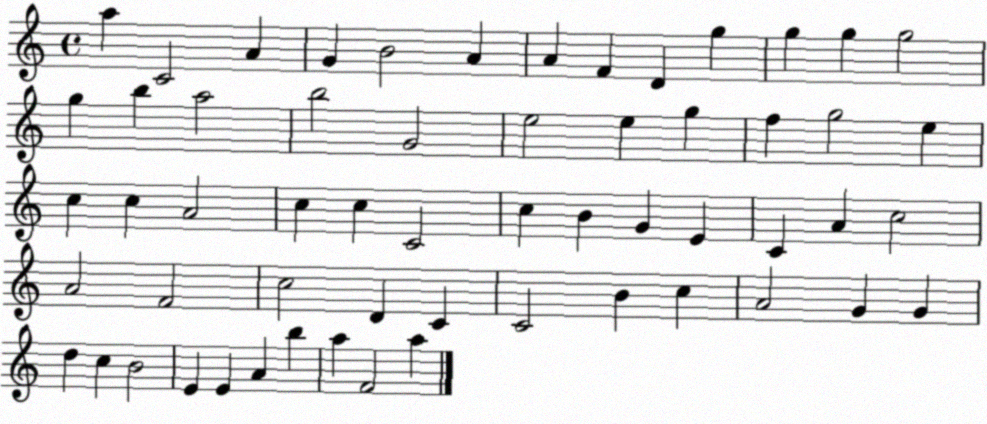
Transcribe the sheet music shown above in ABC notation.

X:1
T:
M:C
L:1/8
K:C
a2 C4 A2 | G2 B4 A2 | A2 F2 D2 g2 | g2 g2 g4 |
g2 b2 a4 | b4 G4 | e4 e2 g2 | f2 g4 e2 |
c2 c2 A4 | c2 c2 C4 | c2 B2 G2 E2 | C2 A2 c4 |
A4 F4 | c4 D2 C2 | C4 B2 c2 | A4 G2 G2 |
d2 c2 B4 | E2 E2 A2 b2 | a2 F4 a2 |]